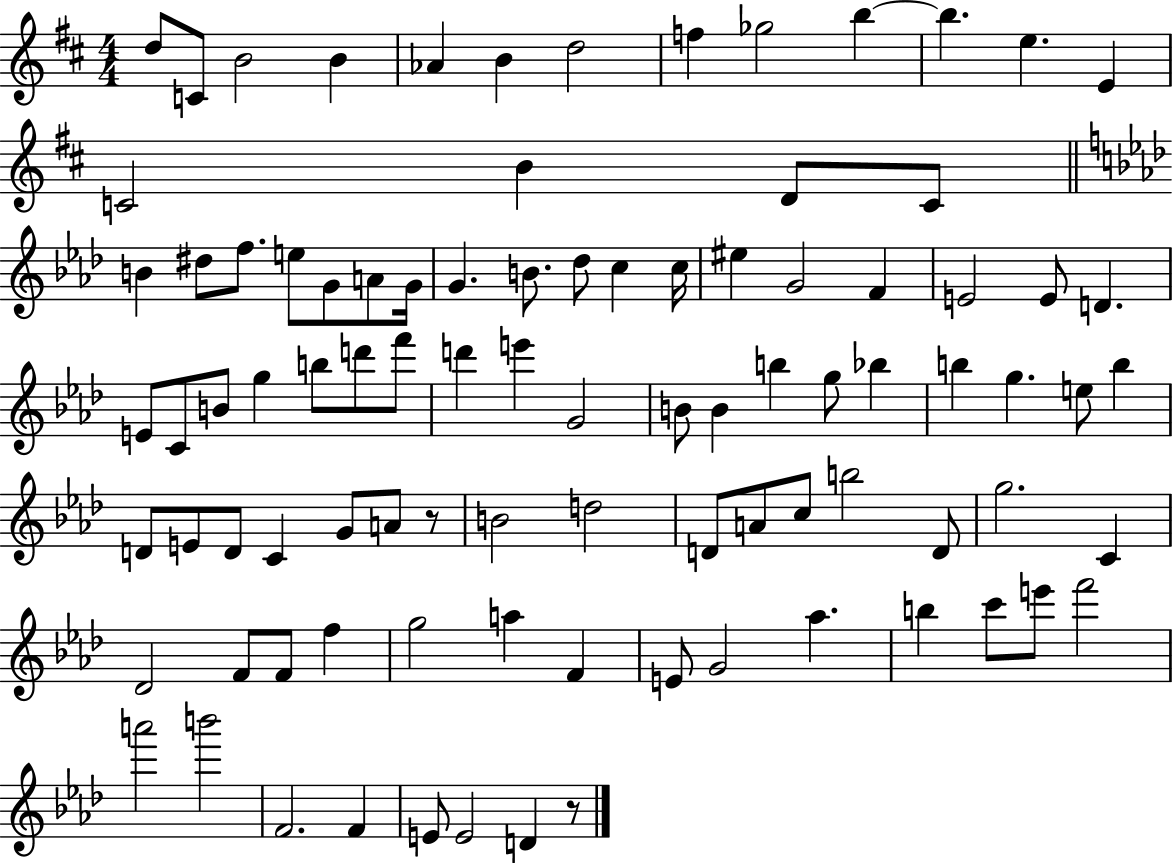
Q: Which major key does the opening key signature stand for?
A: D major